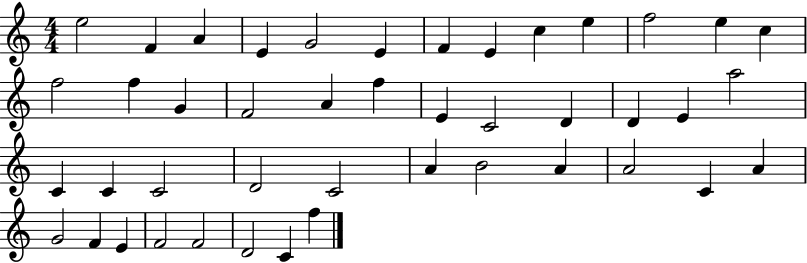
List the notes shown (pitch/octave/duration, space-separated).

E5/h F4/q A4/q E4/q G4/h E4/q F4/q E4/q C5/q E5/q F5/h E5/q C5/q F5/h F5/q G4/q F4/h A4/q F5/q E4/q C4/h D4/q D4/q E4/q A5/h C4/q C4/q C4/h D4/h C4/h A4/q B4/h A4/q A4/h C4/q A4/q G4/h F4/q E4/q F4/h F4/h D4/h C4/q F5/q